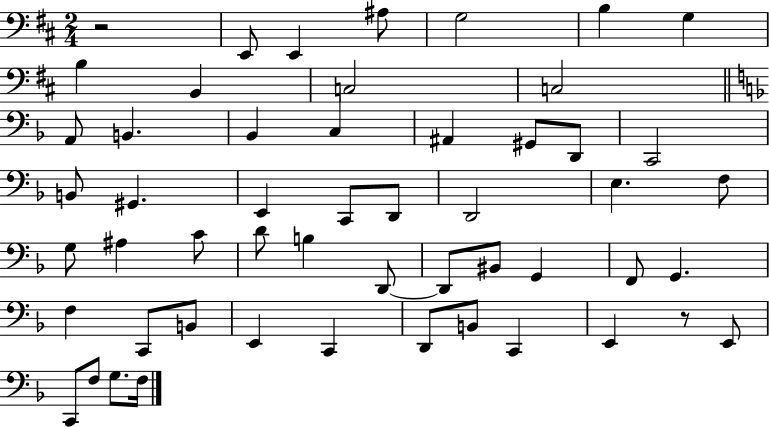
{
  \clef bass
  \numericTimeSignature
  \time 2/4
  \key d \major
  r2 | e,8 e,4 ais8 | g2 | b4 g4 | \break b4 b,4 | c2 | c2 | \bar "||" \break \key f \major a,8 b,4. | bes,4 c4 | ais,4 gis,8 d,8 | c,2 | \break b,8 gis,4. | e,4 c,8 d,8 | d,2 | e4. f8 | \break g8 ais4 c'8 | d'8 b4 d,8~ | d,8 bis,8 g,4 | f,8 g,4. | \break f4 c,8 b,8 | e,4 c,4 | d,8 b,8 c,4 | e,4 r8 e,8 | \break c,8 f8 g8. f16 | \bar "|."
}